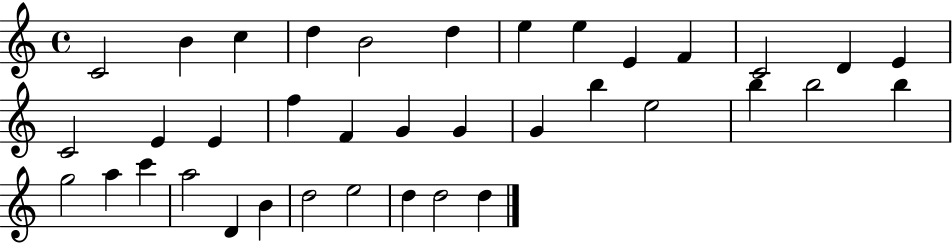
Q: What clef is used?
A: treble